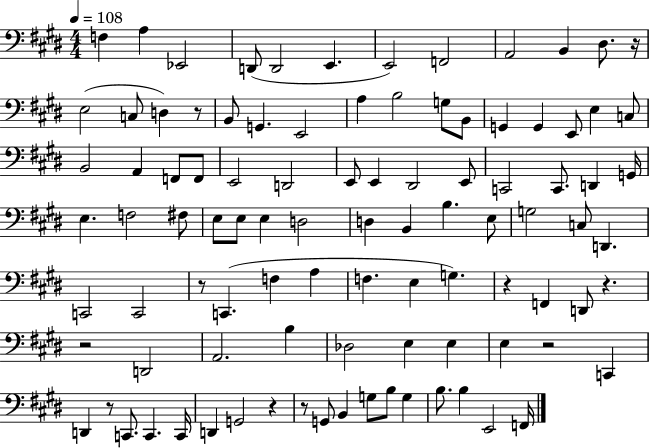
{
  \clef bass
  \numericTimeSignature
  \time 4/4
  \key e \major
  \tempo 4 = 108
  f4 a4 ees,2 | d,8( d,2 e,4. | e,2) f,2 | a,2 b,4 dis8. r16 | \break e2( c8 d4) r8 | b,8 g,4. e,2 | a4 b2 g8 b,8 | g,4 g,4 e,8 e4 c8 | \break b,2 a,4 f,8 f,8 | e,2 d,2 | e,8 e,4 dis,2 e,8 | c,2 c,8. d,4 g,16 | \break e4. f2 fis8 | e8 e8 e4 d2 | d4 b,4 b4. e8 | g2 c8 d,4. | \break c,2 c,2 | r8 c,4.( f4 a4 | f4. e4 g4.) | r4 f,4 d,8 r4. | \break r2 d,2 | a,2. b4 | des2 e4 e4 | e4 r2 c,4 | \break d,4 r8 c,8. c,4. c,16 | d,4 g,2 r4 | r8 g,8 b,4 g8 b8 g4 | b8. b4 e,2 f,16 | \break \bar "|."
}